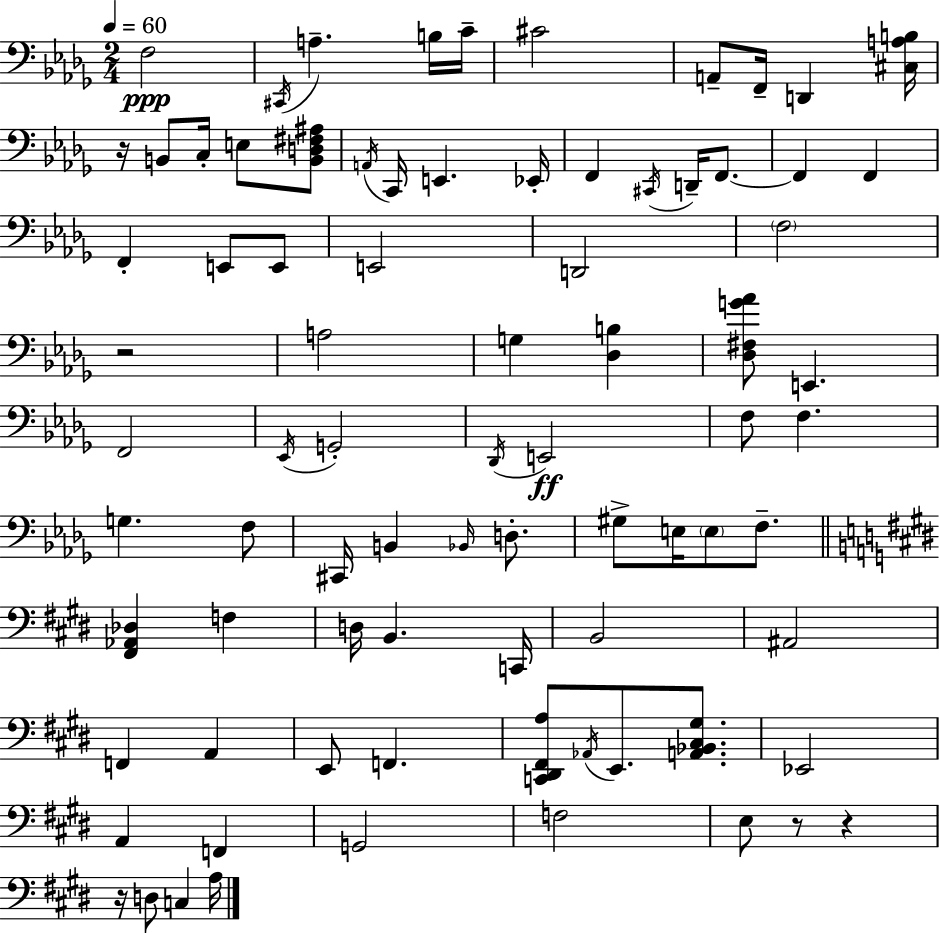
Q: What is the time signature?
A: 2/4